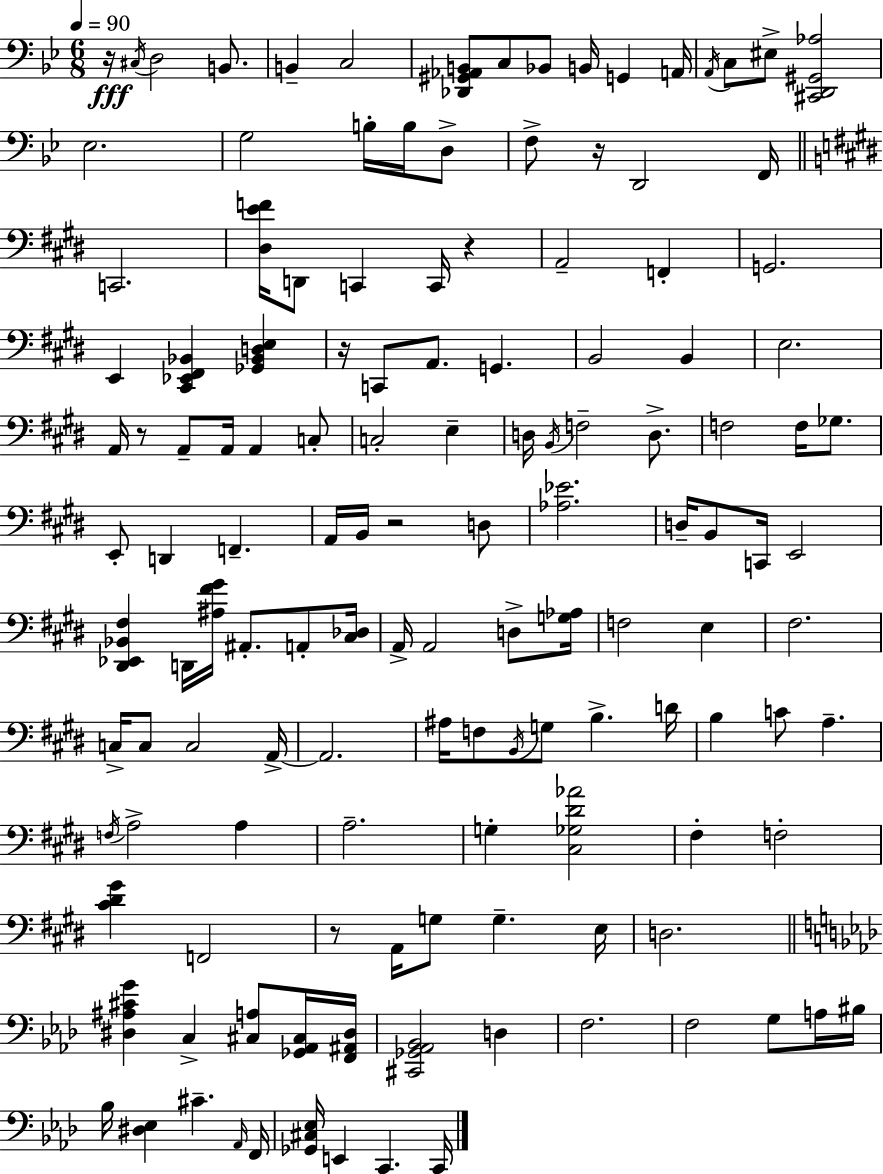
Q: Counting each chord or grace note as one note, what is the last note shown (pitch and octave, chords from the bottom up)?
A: C2